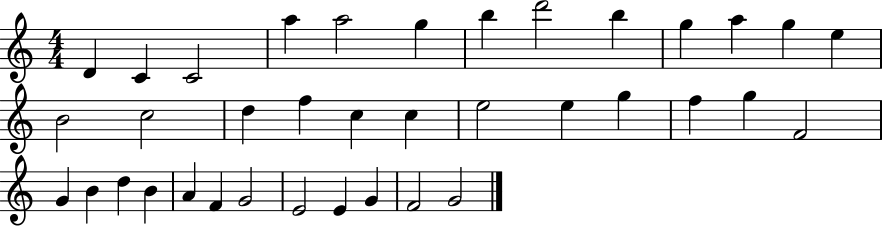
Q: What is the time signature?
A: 4/4